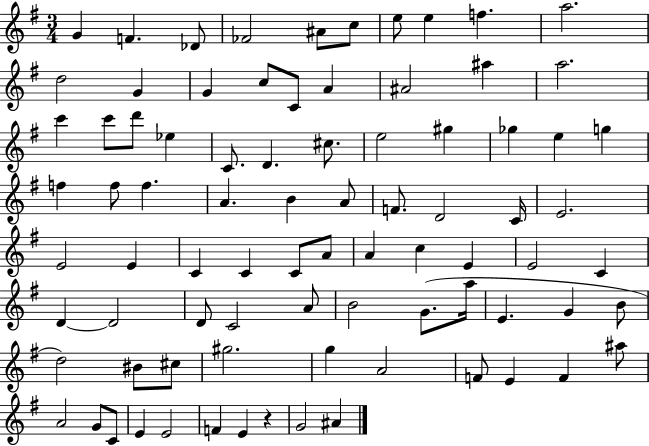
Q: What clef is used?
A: treble